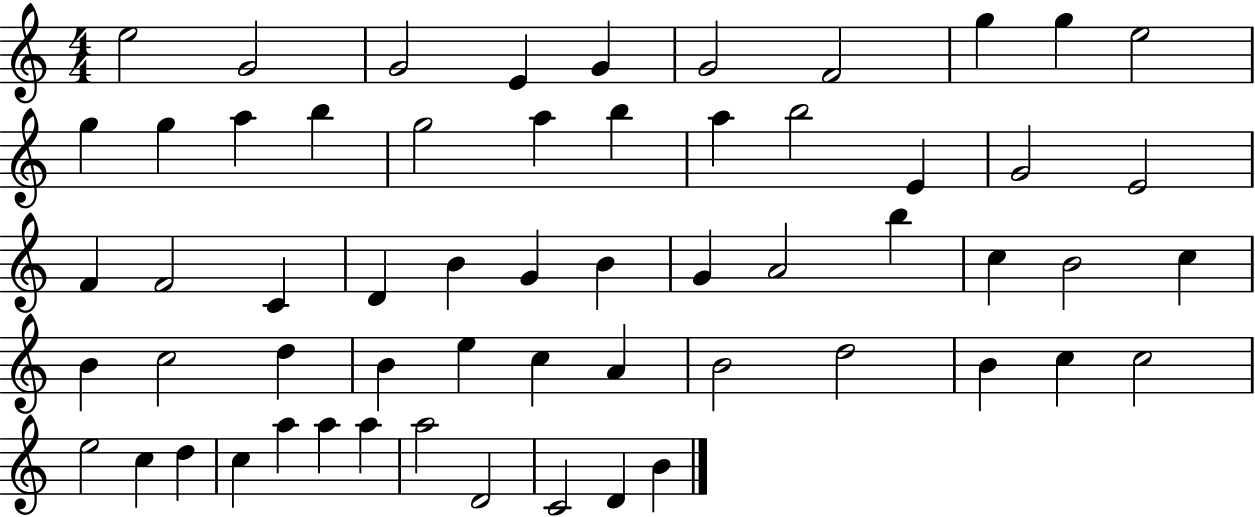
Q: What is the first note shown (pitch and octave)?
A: E5